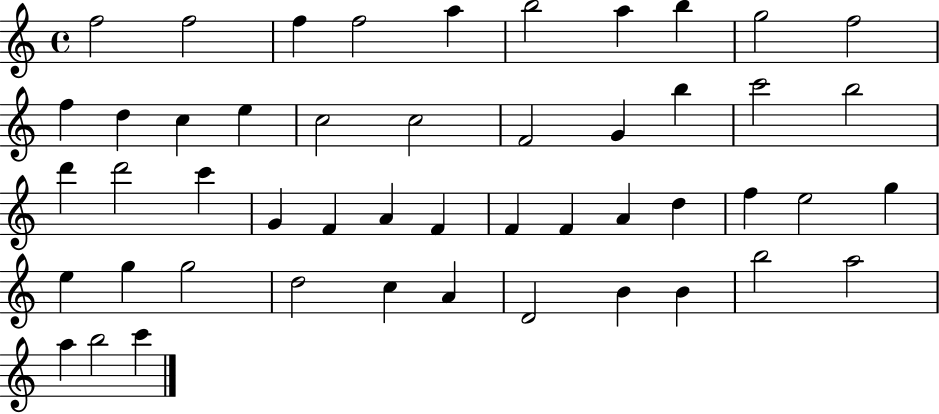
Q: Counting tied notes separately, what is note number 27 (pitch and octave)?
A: A4